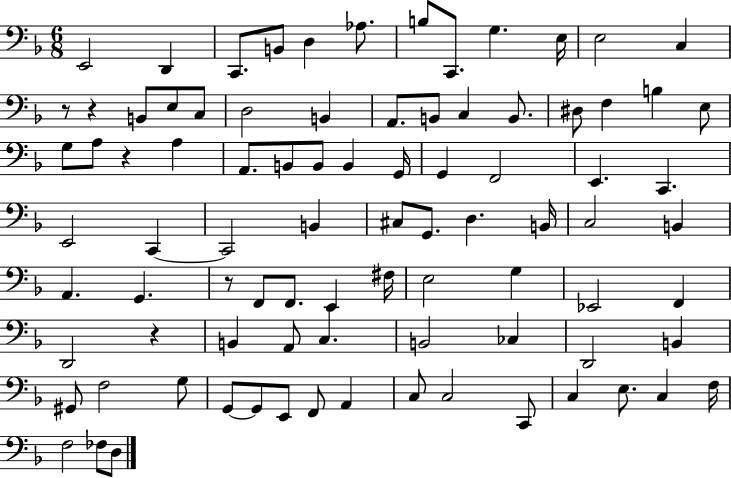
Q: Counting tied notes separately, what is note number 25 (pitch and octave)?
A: E3